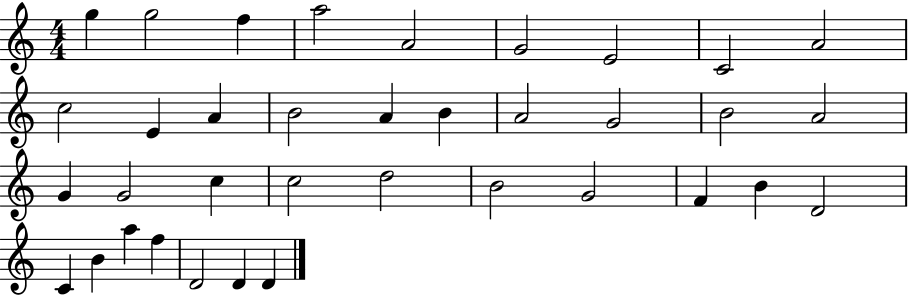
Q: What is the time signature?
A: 4/4